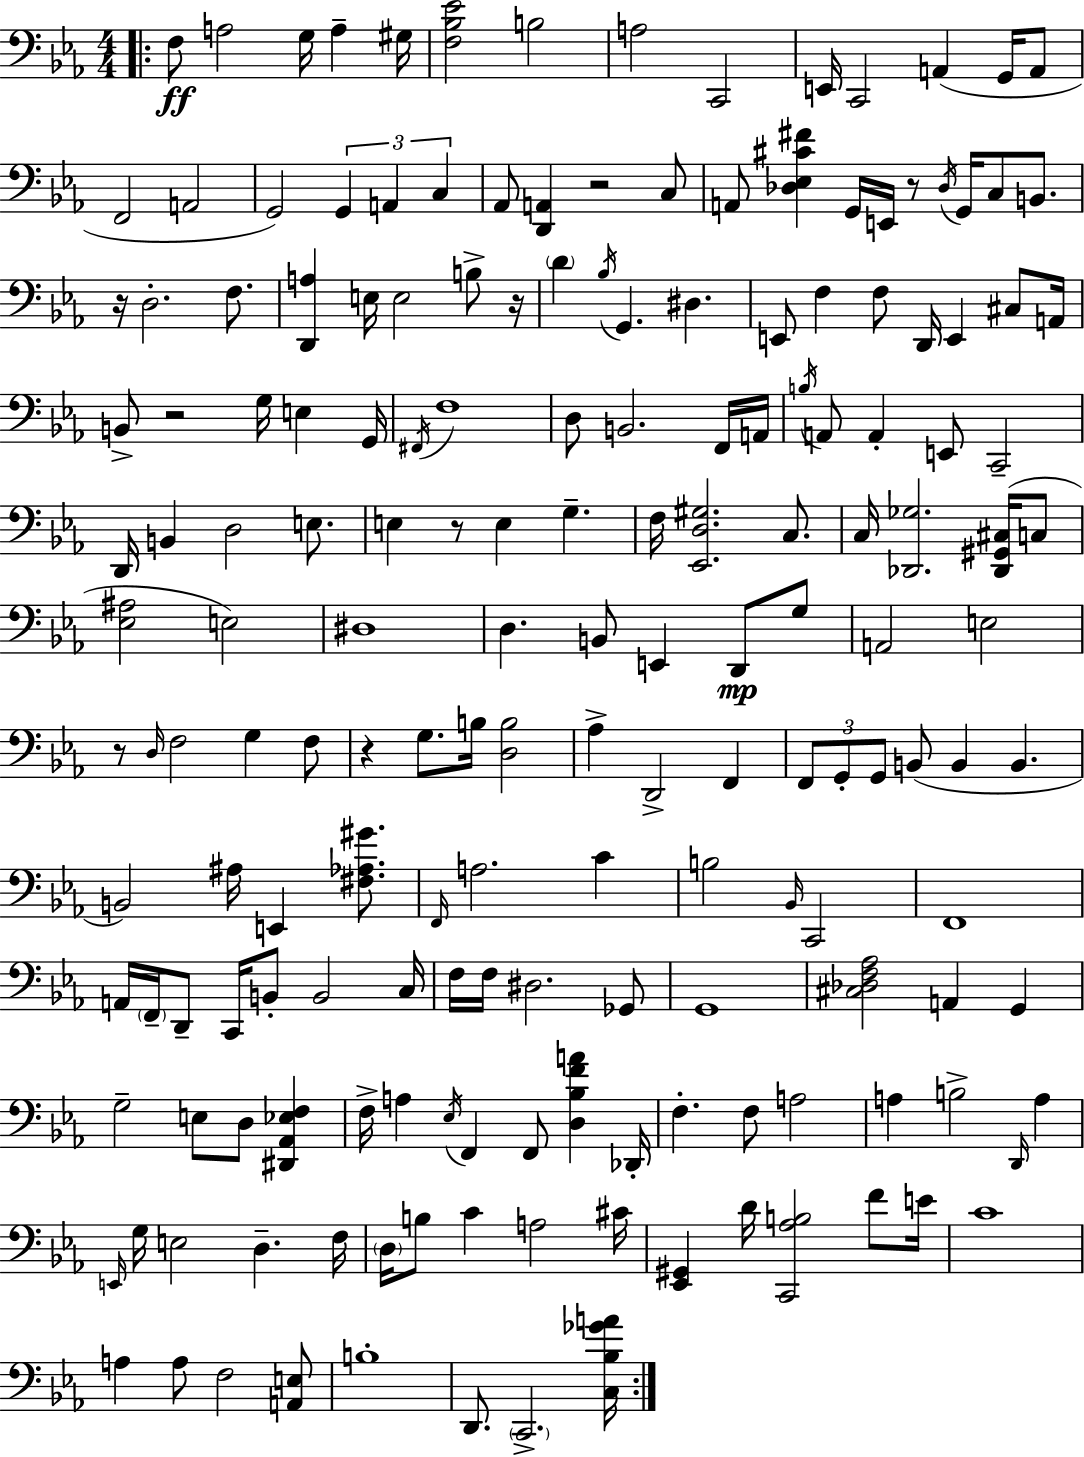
F3/e A3/h G3/s A3/q G#3/s [F3,Bb3,Eb4]/h B3/h A3/h C2/h E2/s C2/h A2/q G2/s A2/e F2/h A2/h G2/h 3(G2/q A2/q C3/q) Ab2/e [D2,A2]/q R/h C3/e A2/e [Db3,Eb3,C#4,F#4]/q G2/s E2/s R/e {Db3/s} G2/s C3/e B2/e. R/s D3/h. F3/e. [D2,A3]/q E3/s E3/h B3/e R/s D4/q {Bb3/s} G2/q. D#3/q. E2/e F3/q F3/e D2/s E2/q C#3/e A2/s B2/e R/h G3/s E3/q G2/s {F#2/s} F3/w D3/e B2/h. F2/s A2/s {B3/s} A2/e A2/q E2/e C2/h D2/s B2/q D3/h E3/e. E3/q R/e E3/q G3/q. F3/s [Eb2,D3,G#3]/h. C3/e. C3/s [Db2,Gb3]/h. [Db2,G#2,C#3]/s C3/e [Eb3,A#3]/h E3/h D#3/w D3/q. B2/e E2/q D2/e G3/e A2/h E3/h R/e {D3/s} F3/h G3/q F3/e R/q G3/e. B3/s [D3,B3]/h Ab3/q D2/h F2/q 3(F2/e G2/e G2/e) B2/e B2/q B2/q. B2/h A#3/s E2/q [F#3,Ab3,G#4]/e. {F2/s} A3/h. C4/q B3/h {Bb2/s} C2/h F2/w A2/s F2/s D2/e C2/s B2/e B2/h C3/s F3/s F3/s D#3/h. Gb2/e G2/w [C#3,Db3,F3,Ab3]/h A2/q G2/q G3/h E3/e D3/e [D#2,Ab2,Eb3,F3]/q F3/s A3/q {Eb3/s} F2/q F2/e [D3,Bb3,F4,A4]/q Db2/s F3/q. F3/e A3/h A3/q B3/h {D2/s} A3/q {E2/s} G3/s E3/h D3/q. F3/s D3/s B3/e C4/q A3/h C#4/s [Eb2,G#2]/q D4/s [C2,Ab3,B3]/h F4/e E4/s C4/w A3/q A3/e F3/h [A2,E3]/e B3/w D2/e. C2/h. [C3,Bb3,Gb4,A4]/s